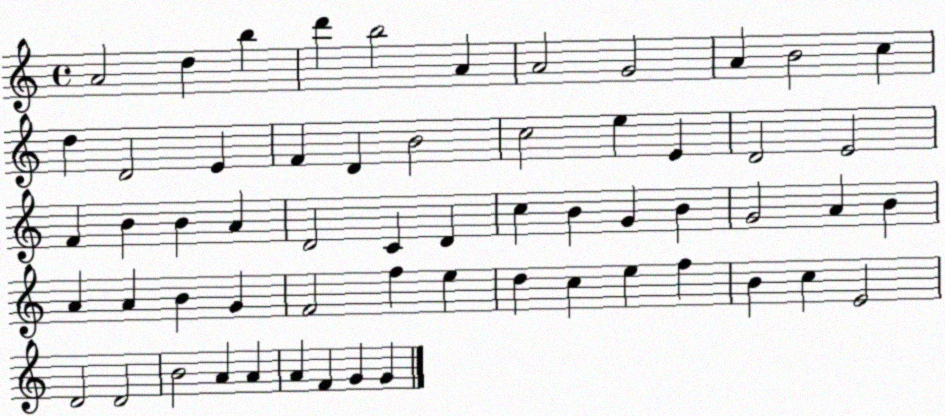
X:1
T:
M:C
L:1/8
K:C
A4 d2 b2 | d'2 b4 A2 | A4 G4 | A2 B4 c2 |
d2 D4 E2 | F2 D2 B4 | c4 e2 E2 | D4 E4 |
F2 B2 B2 A2 | D4 C2 D2 | c2 B2 G2 B2 | G4 A2 B2 |
A2 A2 B2 G2 | F4 f2 e2 | d2 c2 e2 f2 | B2 c2 E4 |
D4 D4 | B4 A2 A2 | A2 F2 G2 G2 |]